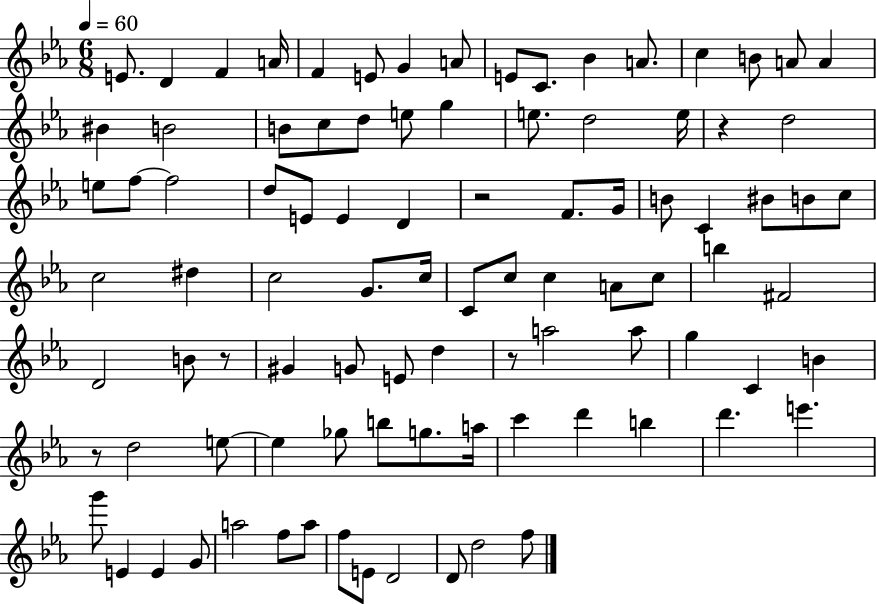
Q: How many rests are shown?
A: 5